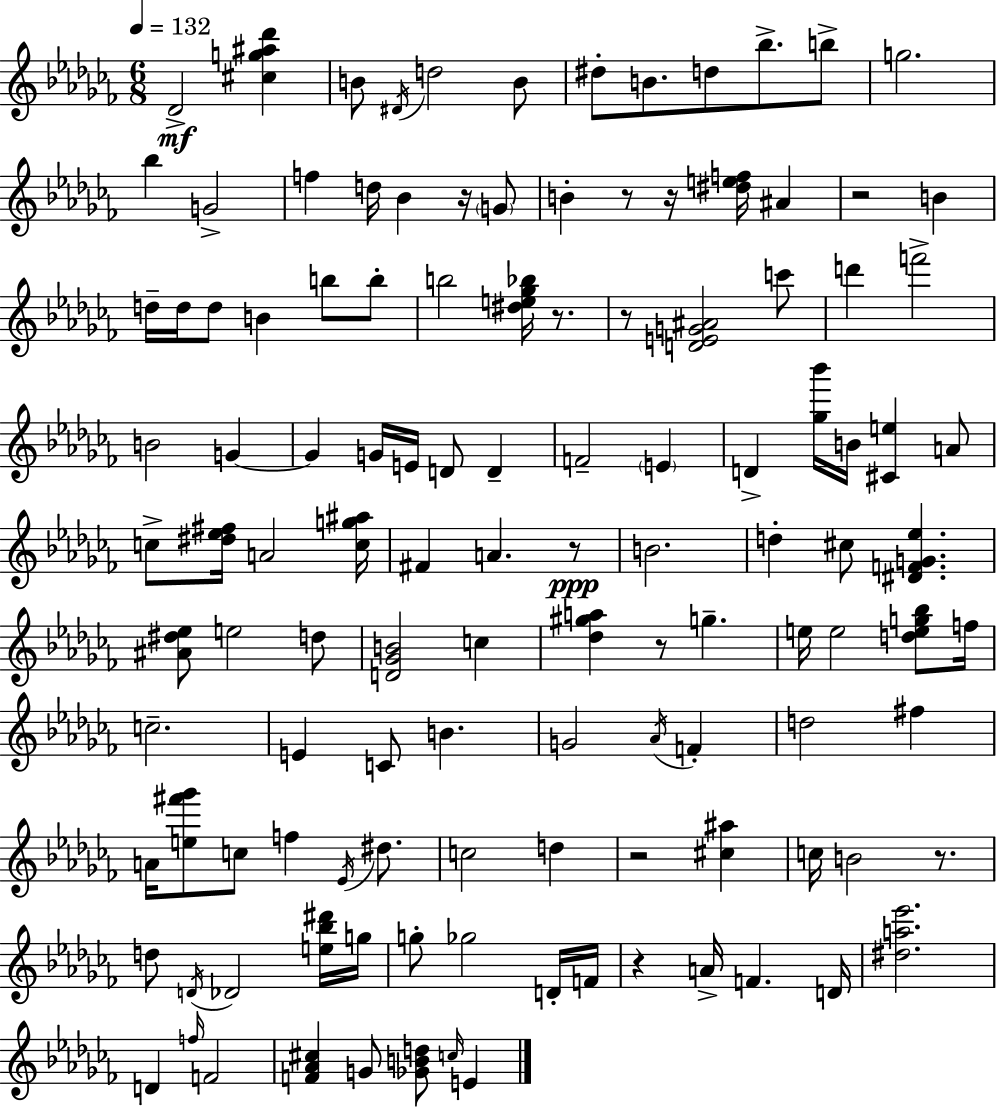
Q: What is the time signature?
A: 6/8